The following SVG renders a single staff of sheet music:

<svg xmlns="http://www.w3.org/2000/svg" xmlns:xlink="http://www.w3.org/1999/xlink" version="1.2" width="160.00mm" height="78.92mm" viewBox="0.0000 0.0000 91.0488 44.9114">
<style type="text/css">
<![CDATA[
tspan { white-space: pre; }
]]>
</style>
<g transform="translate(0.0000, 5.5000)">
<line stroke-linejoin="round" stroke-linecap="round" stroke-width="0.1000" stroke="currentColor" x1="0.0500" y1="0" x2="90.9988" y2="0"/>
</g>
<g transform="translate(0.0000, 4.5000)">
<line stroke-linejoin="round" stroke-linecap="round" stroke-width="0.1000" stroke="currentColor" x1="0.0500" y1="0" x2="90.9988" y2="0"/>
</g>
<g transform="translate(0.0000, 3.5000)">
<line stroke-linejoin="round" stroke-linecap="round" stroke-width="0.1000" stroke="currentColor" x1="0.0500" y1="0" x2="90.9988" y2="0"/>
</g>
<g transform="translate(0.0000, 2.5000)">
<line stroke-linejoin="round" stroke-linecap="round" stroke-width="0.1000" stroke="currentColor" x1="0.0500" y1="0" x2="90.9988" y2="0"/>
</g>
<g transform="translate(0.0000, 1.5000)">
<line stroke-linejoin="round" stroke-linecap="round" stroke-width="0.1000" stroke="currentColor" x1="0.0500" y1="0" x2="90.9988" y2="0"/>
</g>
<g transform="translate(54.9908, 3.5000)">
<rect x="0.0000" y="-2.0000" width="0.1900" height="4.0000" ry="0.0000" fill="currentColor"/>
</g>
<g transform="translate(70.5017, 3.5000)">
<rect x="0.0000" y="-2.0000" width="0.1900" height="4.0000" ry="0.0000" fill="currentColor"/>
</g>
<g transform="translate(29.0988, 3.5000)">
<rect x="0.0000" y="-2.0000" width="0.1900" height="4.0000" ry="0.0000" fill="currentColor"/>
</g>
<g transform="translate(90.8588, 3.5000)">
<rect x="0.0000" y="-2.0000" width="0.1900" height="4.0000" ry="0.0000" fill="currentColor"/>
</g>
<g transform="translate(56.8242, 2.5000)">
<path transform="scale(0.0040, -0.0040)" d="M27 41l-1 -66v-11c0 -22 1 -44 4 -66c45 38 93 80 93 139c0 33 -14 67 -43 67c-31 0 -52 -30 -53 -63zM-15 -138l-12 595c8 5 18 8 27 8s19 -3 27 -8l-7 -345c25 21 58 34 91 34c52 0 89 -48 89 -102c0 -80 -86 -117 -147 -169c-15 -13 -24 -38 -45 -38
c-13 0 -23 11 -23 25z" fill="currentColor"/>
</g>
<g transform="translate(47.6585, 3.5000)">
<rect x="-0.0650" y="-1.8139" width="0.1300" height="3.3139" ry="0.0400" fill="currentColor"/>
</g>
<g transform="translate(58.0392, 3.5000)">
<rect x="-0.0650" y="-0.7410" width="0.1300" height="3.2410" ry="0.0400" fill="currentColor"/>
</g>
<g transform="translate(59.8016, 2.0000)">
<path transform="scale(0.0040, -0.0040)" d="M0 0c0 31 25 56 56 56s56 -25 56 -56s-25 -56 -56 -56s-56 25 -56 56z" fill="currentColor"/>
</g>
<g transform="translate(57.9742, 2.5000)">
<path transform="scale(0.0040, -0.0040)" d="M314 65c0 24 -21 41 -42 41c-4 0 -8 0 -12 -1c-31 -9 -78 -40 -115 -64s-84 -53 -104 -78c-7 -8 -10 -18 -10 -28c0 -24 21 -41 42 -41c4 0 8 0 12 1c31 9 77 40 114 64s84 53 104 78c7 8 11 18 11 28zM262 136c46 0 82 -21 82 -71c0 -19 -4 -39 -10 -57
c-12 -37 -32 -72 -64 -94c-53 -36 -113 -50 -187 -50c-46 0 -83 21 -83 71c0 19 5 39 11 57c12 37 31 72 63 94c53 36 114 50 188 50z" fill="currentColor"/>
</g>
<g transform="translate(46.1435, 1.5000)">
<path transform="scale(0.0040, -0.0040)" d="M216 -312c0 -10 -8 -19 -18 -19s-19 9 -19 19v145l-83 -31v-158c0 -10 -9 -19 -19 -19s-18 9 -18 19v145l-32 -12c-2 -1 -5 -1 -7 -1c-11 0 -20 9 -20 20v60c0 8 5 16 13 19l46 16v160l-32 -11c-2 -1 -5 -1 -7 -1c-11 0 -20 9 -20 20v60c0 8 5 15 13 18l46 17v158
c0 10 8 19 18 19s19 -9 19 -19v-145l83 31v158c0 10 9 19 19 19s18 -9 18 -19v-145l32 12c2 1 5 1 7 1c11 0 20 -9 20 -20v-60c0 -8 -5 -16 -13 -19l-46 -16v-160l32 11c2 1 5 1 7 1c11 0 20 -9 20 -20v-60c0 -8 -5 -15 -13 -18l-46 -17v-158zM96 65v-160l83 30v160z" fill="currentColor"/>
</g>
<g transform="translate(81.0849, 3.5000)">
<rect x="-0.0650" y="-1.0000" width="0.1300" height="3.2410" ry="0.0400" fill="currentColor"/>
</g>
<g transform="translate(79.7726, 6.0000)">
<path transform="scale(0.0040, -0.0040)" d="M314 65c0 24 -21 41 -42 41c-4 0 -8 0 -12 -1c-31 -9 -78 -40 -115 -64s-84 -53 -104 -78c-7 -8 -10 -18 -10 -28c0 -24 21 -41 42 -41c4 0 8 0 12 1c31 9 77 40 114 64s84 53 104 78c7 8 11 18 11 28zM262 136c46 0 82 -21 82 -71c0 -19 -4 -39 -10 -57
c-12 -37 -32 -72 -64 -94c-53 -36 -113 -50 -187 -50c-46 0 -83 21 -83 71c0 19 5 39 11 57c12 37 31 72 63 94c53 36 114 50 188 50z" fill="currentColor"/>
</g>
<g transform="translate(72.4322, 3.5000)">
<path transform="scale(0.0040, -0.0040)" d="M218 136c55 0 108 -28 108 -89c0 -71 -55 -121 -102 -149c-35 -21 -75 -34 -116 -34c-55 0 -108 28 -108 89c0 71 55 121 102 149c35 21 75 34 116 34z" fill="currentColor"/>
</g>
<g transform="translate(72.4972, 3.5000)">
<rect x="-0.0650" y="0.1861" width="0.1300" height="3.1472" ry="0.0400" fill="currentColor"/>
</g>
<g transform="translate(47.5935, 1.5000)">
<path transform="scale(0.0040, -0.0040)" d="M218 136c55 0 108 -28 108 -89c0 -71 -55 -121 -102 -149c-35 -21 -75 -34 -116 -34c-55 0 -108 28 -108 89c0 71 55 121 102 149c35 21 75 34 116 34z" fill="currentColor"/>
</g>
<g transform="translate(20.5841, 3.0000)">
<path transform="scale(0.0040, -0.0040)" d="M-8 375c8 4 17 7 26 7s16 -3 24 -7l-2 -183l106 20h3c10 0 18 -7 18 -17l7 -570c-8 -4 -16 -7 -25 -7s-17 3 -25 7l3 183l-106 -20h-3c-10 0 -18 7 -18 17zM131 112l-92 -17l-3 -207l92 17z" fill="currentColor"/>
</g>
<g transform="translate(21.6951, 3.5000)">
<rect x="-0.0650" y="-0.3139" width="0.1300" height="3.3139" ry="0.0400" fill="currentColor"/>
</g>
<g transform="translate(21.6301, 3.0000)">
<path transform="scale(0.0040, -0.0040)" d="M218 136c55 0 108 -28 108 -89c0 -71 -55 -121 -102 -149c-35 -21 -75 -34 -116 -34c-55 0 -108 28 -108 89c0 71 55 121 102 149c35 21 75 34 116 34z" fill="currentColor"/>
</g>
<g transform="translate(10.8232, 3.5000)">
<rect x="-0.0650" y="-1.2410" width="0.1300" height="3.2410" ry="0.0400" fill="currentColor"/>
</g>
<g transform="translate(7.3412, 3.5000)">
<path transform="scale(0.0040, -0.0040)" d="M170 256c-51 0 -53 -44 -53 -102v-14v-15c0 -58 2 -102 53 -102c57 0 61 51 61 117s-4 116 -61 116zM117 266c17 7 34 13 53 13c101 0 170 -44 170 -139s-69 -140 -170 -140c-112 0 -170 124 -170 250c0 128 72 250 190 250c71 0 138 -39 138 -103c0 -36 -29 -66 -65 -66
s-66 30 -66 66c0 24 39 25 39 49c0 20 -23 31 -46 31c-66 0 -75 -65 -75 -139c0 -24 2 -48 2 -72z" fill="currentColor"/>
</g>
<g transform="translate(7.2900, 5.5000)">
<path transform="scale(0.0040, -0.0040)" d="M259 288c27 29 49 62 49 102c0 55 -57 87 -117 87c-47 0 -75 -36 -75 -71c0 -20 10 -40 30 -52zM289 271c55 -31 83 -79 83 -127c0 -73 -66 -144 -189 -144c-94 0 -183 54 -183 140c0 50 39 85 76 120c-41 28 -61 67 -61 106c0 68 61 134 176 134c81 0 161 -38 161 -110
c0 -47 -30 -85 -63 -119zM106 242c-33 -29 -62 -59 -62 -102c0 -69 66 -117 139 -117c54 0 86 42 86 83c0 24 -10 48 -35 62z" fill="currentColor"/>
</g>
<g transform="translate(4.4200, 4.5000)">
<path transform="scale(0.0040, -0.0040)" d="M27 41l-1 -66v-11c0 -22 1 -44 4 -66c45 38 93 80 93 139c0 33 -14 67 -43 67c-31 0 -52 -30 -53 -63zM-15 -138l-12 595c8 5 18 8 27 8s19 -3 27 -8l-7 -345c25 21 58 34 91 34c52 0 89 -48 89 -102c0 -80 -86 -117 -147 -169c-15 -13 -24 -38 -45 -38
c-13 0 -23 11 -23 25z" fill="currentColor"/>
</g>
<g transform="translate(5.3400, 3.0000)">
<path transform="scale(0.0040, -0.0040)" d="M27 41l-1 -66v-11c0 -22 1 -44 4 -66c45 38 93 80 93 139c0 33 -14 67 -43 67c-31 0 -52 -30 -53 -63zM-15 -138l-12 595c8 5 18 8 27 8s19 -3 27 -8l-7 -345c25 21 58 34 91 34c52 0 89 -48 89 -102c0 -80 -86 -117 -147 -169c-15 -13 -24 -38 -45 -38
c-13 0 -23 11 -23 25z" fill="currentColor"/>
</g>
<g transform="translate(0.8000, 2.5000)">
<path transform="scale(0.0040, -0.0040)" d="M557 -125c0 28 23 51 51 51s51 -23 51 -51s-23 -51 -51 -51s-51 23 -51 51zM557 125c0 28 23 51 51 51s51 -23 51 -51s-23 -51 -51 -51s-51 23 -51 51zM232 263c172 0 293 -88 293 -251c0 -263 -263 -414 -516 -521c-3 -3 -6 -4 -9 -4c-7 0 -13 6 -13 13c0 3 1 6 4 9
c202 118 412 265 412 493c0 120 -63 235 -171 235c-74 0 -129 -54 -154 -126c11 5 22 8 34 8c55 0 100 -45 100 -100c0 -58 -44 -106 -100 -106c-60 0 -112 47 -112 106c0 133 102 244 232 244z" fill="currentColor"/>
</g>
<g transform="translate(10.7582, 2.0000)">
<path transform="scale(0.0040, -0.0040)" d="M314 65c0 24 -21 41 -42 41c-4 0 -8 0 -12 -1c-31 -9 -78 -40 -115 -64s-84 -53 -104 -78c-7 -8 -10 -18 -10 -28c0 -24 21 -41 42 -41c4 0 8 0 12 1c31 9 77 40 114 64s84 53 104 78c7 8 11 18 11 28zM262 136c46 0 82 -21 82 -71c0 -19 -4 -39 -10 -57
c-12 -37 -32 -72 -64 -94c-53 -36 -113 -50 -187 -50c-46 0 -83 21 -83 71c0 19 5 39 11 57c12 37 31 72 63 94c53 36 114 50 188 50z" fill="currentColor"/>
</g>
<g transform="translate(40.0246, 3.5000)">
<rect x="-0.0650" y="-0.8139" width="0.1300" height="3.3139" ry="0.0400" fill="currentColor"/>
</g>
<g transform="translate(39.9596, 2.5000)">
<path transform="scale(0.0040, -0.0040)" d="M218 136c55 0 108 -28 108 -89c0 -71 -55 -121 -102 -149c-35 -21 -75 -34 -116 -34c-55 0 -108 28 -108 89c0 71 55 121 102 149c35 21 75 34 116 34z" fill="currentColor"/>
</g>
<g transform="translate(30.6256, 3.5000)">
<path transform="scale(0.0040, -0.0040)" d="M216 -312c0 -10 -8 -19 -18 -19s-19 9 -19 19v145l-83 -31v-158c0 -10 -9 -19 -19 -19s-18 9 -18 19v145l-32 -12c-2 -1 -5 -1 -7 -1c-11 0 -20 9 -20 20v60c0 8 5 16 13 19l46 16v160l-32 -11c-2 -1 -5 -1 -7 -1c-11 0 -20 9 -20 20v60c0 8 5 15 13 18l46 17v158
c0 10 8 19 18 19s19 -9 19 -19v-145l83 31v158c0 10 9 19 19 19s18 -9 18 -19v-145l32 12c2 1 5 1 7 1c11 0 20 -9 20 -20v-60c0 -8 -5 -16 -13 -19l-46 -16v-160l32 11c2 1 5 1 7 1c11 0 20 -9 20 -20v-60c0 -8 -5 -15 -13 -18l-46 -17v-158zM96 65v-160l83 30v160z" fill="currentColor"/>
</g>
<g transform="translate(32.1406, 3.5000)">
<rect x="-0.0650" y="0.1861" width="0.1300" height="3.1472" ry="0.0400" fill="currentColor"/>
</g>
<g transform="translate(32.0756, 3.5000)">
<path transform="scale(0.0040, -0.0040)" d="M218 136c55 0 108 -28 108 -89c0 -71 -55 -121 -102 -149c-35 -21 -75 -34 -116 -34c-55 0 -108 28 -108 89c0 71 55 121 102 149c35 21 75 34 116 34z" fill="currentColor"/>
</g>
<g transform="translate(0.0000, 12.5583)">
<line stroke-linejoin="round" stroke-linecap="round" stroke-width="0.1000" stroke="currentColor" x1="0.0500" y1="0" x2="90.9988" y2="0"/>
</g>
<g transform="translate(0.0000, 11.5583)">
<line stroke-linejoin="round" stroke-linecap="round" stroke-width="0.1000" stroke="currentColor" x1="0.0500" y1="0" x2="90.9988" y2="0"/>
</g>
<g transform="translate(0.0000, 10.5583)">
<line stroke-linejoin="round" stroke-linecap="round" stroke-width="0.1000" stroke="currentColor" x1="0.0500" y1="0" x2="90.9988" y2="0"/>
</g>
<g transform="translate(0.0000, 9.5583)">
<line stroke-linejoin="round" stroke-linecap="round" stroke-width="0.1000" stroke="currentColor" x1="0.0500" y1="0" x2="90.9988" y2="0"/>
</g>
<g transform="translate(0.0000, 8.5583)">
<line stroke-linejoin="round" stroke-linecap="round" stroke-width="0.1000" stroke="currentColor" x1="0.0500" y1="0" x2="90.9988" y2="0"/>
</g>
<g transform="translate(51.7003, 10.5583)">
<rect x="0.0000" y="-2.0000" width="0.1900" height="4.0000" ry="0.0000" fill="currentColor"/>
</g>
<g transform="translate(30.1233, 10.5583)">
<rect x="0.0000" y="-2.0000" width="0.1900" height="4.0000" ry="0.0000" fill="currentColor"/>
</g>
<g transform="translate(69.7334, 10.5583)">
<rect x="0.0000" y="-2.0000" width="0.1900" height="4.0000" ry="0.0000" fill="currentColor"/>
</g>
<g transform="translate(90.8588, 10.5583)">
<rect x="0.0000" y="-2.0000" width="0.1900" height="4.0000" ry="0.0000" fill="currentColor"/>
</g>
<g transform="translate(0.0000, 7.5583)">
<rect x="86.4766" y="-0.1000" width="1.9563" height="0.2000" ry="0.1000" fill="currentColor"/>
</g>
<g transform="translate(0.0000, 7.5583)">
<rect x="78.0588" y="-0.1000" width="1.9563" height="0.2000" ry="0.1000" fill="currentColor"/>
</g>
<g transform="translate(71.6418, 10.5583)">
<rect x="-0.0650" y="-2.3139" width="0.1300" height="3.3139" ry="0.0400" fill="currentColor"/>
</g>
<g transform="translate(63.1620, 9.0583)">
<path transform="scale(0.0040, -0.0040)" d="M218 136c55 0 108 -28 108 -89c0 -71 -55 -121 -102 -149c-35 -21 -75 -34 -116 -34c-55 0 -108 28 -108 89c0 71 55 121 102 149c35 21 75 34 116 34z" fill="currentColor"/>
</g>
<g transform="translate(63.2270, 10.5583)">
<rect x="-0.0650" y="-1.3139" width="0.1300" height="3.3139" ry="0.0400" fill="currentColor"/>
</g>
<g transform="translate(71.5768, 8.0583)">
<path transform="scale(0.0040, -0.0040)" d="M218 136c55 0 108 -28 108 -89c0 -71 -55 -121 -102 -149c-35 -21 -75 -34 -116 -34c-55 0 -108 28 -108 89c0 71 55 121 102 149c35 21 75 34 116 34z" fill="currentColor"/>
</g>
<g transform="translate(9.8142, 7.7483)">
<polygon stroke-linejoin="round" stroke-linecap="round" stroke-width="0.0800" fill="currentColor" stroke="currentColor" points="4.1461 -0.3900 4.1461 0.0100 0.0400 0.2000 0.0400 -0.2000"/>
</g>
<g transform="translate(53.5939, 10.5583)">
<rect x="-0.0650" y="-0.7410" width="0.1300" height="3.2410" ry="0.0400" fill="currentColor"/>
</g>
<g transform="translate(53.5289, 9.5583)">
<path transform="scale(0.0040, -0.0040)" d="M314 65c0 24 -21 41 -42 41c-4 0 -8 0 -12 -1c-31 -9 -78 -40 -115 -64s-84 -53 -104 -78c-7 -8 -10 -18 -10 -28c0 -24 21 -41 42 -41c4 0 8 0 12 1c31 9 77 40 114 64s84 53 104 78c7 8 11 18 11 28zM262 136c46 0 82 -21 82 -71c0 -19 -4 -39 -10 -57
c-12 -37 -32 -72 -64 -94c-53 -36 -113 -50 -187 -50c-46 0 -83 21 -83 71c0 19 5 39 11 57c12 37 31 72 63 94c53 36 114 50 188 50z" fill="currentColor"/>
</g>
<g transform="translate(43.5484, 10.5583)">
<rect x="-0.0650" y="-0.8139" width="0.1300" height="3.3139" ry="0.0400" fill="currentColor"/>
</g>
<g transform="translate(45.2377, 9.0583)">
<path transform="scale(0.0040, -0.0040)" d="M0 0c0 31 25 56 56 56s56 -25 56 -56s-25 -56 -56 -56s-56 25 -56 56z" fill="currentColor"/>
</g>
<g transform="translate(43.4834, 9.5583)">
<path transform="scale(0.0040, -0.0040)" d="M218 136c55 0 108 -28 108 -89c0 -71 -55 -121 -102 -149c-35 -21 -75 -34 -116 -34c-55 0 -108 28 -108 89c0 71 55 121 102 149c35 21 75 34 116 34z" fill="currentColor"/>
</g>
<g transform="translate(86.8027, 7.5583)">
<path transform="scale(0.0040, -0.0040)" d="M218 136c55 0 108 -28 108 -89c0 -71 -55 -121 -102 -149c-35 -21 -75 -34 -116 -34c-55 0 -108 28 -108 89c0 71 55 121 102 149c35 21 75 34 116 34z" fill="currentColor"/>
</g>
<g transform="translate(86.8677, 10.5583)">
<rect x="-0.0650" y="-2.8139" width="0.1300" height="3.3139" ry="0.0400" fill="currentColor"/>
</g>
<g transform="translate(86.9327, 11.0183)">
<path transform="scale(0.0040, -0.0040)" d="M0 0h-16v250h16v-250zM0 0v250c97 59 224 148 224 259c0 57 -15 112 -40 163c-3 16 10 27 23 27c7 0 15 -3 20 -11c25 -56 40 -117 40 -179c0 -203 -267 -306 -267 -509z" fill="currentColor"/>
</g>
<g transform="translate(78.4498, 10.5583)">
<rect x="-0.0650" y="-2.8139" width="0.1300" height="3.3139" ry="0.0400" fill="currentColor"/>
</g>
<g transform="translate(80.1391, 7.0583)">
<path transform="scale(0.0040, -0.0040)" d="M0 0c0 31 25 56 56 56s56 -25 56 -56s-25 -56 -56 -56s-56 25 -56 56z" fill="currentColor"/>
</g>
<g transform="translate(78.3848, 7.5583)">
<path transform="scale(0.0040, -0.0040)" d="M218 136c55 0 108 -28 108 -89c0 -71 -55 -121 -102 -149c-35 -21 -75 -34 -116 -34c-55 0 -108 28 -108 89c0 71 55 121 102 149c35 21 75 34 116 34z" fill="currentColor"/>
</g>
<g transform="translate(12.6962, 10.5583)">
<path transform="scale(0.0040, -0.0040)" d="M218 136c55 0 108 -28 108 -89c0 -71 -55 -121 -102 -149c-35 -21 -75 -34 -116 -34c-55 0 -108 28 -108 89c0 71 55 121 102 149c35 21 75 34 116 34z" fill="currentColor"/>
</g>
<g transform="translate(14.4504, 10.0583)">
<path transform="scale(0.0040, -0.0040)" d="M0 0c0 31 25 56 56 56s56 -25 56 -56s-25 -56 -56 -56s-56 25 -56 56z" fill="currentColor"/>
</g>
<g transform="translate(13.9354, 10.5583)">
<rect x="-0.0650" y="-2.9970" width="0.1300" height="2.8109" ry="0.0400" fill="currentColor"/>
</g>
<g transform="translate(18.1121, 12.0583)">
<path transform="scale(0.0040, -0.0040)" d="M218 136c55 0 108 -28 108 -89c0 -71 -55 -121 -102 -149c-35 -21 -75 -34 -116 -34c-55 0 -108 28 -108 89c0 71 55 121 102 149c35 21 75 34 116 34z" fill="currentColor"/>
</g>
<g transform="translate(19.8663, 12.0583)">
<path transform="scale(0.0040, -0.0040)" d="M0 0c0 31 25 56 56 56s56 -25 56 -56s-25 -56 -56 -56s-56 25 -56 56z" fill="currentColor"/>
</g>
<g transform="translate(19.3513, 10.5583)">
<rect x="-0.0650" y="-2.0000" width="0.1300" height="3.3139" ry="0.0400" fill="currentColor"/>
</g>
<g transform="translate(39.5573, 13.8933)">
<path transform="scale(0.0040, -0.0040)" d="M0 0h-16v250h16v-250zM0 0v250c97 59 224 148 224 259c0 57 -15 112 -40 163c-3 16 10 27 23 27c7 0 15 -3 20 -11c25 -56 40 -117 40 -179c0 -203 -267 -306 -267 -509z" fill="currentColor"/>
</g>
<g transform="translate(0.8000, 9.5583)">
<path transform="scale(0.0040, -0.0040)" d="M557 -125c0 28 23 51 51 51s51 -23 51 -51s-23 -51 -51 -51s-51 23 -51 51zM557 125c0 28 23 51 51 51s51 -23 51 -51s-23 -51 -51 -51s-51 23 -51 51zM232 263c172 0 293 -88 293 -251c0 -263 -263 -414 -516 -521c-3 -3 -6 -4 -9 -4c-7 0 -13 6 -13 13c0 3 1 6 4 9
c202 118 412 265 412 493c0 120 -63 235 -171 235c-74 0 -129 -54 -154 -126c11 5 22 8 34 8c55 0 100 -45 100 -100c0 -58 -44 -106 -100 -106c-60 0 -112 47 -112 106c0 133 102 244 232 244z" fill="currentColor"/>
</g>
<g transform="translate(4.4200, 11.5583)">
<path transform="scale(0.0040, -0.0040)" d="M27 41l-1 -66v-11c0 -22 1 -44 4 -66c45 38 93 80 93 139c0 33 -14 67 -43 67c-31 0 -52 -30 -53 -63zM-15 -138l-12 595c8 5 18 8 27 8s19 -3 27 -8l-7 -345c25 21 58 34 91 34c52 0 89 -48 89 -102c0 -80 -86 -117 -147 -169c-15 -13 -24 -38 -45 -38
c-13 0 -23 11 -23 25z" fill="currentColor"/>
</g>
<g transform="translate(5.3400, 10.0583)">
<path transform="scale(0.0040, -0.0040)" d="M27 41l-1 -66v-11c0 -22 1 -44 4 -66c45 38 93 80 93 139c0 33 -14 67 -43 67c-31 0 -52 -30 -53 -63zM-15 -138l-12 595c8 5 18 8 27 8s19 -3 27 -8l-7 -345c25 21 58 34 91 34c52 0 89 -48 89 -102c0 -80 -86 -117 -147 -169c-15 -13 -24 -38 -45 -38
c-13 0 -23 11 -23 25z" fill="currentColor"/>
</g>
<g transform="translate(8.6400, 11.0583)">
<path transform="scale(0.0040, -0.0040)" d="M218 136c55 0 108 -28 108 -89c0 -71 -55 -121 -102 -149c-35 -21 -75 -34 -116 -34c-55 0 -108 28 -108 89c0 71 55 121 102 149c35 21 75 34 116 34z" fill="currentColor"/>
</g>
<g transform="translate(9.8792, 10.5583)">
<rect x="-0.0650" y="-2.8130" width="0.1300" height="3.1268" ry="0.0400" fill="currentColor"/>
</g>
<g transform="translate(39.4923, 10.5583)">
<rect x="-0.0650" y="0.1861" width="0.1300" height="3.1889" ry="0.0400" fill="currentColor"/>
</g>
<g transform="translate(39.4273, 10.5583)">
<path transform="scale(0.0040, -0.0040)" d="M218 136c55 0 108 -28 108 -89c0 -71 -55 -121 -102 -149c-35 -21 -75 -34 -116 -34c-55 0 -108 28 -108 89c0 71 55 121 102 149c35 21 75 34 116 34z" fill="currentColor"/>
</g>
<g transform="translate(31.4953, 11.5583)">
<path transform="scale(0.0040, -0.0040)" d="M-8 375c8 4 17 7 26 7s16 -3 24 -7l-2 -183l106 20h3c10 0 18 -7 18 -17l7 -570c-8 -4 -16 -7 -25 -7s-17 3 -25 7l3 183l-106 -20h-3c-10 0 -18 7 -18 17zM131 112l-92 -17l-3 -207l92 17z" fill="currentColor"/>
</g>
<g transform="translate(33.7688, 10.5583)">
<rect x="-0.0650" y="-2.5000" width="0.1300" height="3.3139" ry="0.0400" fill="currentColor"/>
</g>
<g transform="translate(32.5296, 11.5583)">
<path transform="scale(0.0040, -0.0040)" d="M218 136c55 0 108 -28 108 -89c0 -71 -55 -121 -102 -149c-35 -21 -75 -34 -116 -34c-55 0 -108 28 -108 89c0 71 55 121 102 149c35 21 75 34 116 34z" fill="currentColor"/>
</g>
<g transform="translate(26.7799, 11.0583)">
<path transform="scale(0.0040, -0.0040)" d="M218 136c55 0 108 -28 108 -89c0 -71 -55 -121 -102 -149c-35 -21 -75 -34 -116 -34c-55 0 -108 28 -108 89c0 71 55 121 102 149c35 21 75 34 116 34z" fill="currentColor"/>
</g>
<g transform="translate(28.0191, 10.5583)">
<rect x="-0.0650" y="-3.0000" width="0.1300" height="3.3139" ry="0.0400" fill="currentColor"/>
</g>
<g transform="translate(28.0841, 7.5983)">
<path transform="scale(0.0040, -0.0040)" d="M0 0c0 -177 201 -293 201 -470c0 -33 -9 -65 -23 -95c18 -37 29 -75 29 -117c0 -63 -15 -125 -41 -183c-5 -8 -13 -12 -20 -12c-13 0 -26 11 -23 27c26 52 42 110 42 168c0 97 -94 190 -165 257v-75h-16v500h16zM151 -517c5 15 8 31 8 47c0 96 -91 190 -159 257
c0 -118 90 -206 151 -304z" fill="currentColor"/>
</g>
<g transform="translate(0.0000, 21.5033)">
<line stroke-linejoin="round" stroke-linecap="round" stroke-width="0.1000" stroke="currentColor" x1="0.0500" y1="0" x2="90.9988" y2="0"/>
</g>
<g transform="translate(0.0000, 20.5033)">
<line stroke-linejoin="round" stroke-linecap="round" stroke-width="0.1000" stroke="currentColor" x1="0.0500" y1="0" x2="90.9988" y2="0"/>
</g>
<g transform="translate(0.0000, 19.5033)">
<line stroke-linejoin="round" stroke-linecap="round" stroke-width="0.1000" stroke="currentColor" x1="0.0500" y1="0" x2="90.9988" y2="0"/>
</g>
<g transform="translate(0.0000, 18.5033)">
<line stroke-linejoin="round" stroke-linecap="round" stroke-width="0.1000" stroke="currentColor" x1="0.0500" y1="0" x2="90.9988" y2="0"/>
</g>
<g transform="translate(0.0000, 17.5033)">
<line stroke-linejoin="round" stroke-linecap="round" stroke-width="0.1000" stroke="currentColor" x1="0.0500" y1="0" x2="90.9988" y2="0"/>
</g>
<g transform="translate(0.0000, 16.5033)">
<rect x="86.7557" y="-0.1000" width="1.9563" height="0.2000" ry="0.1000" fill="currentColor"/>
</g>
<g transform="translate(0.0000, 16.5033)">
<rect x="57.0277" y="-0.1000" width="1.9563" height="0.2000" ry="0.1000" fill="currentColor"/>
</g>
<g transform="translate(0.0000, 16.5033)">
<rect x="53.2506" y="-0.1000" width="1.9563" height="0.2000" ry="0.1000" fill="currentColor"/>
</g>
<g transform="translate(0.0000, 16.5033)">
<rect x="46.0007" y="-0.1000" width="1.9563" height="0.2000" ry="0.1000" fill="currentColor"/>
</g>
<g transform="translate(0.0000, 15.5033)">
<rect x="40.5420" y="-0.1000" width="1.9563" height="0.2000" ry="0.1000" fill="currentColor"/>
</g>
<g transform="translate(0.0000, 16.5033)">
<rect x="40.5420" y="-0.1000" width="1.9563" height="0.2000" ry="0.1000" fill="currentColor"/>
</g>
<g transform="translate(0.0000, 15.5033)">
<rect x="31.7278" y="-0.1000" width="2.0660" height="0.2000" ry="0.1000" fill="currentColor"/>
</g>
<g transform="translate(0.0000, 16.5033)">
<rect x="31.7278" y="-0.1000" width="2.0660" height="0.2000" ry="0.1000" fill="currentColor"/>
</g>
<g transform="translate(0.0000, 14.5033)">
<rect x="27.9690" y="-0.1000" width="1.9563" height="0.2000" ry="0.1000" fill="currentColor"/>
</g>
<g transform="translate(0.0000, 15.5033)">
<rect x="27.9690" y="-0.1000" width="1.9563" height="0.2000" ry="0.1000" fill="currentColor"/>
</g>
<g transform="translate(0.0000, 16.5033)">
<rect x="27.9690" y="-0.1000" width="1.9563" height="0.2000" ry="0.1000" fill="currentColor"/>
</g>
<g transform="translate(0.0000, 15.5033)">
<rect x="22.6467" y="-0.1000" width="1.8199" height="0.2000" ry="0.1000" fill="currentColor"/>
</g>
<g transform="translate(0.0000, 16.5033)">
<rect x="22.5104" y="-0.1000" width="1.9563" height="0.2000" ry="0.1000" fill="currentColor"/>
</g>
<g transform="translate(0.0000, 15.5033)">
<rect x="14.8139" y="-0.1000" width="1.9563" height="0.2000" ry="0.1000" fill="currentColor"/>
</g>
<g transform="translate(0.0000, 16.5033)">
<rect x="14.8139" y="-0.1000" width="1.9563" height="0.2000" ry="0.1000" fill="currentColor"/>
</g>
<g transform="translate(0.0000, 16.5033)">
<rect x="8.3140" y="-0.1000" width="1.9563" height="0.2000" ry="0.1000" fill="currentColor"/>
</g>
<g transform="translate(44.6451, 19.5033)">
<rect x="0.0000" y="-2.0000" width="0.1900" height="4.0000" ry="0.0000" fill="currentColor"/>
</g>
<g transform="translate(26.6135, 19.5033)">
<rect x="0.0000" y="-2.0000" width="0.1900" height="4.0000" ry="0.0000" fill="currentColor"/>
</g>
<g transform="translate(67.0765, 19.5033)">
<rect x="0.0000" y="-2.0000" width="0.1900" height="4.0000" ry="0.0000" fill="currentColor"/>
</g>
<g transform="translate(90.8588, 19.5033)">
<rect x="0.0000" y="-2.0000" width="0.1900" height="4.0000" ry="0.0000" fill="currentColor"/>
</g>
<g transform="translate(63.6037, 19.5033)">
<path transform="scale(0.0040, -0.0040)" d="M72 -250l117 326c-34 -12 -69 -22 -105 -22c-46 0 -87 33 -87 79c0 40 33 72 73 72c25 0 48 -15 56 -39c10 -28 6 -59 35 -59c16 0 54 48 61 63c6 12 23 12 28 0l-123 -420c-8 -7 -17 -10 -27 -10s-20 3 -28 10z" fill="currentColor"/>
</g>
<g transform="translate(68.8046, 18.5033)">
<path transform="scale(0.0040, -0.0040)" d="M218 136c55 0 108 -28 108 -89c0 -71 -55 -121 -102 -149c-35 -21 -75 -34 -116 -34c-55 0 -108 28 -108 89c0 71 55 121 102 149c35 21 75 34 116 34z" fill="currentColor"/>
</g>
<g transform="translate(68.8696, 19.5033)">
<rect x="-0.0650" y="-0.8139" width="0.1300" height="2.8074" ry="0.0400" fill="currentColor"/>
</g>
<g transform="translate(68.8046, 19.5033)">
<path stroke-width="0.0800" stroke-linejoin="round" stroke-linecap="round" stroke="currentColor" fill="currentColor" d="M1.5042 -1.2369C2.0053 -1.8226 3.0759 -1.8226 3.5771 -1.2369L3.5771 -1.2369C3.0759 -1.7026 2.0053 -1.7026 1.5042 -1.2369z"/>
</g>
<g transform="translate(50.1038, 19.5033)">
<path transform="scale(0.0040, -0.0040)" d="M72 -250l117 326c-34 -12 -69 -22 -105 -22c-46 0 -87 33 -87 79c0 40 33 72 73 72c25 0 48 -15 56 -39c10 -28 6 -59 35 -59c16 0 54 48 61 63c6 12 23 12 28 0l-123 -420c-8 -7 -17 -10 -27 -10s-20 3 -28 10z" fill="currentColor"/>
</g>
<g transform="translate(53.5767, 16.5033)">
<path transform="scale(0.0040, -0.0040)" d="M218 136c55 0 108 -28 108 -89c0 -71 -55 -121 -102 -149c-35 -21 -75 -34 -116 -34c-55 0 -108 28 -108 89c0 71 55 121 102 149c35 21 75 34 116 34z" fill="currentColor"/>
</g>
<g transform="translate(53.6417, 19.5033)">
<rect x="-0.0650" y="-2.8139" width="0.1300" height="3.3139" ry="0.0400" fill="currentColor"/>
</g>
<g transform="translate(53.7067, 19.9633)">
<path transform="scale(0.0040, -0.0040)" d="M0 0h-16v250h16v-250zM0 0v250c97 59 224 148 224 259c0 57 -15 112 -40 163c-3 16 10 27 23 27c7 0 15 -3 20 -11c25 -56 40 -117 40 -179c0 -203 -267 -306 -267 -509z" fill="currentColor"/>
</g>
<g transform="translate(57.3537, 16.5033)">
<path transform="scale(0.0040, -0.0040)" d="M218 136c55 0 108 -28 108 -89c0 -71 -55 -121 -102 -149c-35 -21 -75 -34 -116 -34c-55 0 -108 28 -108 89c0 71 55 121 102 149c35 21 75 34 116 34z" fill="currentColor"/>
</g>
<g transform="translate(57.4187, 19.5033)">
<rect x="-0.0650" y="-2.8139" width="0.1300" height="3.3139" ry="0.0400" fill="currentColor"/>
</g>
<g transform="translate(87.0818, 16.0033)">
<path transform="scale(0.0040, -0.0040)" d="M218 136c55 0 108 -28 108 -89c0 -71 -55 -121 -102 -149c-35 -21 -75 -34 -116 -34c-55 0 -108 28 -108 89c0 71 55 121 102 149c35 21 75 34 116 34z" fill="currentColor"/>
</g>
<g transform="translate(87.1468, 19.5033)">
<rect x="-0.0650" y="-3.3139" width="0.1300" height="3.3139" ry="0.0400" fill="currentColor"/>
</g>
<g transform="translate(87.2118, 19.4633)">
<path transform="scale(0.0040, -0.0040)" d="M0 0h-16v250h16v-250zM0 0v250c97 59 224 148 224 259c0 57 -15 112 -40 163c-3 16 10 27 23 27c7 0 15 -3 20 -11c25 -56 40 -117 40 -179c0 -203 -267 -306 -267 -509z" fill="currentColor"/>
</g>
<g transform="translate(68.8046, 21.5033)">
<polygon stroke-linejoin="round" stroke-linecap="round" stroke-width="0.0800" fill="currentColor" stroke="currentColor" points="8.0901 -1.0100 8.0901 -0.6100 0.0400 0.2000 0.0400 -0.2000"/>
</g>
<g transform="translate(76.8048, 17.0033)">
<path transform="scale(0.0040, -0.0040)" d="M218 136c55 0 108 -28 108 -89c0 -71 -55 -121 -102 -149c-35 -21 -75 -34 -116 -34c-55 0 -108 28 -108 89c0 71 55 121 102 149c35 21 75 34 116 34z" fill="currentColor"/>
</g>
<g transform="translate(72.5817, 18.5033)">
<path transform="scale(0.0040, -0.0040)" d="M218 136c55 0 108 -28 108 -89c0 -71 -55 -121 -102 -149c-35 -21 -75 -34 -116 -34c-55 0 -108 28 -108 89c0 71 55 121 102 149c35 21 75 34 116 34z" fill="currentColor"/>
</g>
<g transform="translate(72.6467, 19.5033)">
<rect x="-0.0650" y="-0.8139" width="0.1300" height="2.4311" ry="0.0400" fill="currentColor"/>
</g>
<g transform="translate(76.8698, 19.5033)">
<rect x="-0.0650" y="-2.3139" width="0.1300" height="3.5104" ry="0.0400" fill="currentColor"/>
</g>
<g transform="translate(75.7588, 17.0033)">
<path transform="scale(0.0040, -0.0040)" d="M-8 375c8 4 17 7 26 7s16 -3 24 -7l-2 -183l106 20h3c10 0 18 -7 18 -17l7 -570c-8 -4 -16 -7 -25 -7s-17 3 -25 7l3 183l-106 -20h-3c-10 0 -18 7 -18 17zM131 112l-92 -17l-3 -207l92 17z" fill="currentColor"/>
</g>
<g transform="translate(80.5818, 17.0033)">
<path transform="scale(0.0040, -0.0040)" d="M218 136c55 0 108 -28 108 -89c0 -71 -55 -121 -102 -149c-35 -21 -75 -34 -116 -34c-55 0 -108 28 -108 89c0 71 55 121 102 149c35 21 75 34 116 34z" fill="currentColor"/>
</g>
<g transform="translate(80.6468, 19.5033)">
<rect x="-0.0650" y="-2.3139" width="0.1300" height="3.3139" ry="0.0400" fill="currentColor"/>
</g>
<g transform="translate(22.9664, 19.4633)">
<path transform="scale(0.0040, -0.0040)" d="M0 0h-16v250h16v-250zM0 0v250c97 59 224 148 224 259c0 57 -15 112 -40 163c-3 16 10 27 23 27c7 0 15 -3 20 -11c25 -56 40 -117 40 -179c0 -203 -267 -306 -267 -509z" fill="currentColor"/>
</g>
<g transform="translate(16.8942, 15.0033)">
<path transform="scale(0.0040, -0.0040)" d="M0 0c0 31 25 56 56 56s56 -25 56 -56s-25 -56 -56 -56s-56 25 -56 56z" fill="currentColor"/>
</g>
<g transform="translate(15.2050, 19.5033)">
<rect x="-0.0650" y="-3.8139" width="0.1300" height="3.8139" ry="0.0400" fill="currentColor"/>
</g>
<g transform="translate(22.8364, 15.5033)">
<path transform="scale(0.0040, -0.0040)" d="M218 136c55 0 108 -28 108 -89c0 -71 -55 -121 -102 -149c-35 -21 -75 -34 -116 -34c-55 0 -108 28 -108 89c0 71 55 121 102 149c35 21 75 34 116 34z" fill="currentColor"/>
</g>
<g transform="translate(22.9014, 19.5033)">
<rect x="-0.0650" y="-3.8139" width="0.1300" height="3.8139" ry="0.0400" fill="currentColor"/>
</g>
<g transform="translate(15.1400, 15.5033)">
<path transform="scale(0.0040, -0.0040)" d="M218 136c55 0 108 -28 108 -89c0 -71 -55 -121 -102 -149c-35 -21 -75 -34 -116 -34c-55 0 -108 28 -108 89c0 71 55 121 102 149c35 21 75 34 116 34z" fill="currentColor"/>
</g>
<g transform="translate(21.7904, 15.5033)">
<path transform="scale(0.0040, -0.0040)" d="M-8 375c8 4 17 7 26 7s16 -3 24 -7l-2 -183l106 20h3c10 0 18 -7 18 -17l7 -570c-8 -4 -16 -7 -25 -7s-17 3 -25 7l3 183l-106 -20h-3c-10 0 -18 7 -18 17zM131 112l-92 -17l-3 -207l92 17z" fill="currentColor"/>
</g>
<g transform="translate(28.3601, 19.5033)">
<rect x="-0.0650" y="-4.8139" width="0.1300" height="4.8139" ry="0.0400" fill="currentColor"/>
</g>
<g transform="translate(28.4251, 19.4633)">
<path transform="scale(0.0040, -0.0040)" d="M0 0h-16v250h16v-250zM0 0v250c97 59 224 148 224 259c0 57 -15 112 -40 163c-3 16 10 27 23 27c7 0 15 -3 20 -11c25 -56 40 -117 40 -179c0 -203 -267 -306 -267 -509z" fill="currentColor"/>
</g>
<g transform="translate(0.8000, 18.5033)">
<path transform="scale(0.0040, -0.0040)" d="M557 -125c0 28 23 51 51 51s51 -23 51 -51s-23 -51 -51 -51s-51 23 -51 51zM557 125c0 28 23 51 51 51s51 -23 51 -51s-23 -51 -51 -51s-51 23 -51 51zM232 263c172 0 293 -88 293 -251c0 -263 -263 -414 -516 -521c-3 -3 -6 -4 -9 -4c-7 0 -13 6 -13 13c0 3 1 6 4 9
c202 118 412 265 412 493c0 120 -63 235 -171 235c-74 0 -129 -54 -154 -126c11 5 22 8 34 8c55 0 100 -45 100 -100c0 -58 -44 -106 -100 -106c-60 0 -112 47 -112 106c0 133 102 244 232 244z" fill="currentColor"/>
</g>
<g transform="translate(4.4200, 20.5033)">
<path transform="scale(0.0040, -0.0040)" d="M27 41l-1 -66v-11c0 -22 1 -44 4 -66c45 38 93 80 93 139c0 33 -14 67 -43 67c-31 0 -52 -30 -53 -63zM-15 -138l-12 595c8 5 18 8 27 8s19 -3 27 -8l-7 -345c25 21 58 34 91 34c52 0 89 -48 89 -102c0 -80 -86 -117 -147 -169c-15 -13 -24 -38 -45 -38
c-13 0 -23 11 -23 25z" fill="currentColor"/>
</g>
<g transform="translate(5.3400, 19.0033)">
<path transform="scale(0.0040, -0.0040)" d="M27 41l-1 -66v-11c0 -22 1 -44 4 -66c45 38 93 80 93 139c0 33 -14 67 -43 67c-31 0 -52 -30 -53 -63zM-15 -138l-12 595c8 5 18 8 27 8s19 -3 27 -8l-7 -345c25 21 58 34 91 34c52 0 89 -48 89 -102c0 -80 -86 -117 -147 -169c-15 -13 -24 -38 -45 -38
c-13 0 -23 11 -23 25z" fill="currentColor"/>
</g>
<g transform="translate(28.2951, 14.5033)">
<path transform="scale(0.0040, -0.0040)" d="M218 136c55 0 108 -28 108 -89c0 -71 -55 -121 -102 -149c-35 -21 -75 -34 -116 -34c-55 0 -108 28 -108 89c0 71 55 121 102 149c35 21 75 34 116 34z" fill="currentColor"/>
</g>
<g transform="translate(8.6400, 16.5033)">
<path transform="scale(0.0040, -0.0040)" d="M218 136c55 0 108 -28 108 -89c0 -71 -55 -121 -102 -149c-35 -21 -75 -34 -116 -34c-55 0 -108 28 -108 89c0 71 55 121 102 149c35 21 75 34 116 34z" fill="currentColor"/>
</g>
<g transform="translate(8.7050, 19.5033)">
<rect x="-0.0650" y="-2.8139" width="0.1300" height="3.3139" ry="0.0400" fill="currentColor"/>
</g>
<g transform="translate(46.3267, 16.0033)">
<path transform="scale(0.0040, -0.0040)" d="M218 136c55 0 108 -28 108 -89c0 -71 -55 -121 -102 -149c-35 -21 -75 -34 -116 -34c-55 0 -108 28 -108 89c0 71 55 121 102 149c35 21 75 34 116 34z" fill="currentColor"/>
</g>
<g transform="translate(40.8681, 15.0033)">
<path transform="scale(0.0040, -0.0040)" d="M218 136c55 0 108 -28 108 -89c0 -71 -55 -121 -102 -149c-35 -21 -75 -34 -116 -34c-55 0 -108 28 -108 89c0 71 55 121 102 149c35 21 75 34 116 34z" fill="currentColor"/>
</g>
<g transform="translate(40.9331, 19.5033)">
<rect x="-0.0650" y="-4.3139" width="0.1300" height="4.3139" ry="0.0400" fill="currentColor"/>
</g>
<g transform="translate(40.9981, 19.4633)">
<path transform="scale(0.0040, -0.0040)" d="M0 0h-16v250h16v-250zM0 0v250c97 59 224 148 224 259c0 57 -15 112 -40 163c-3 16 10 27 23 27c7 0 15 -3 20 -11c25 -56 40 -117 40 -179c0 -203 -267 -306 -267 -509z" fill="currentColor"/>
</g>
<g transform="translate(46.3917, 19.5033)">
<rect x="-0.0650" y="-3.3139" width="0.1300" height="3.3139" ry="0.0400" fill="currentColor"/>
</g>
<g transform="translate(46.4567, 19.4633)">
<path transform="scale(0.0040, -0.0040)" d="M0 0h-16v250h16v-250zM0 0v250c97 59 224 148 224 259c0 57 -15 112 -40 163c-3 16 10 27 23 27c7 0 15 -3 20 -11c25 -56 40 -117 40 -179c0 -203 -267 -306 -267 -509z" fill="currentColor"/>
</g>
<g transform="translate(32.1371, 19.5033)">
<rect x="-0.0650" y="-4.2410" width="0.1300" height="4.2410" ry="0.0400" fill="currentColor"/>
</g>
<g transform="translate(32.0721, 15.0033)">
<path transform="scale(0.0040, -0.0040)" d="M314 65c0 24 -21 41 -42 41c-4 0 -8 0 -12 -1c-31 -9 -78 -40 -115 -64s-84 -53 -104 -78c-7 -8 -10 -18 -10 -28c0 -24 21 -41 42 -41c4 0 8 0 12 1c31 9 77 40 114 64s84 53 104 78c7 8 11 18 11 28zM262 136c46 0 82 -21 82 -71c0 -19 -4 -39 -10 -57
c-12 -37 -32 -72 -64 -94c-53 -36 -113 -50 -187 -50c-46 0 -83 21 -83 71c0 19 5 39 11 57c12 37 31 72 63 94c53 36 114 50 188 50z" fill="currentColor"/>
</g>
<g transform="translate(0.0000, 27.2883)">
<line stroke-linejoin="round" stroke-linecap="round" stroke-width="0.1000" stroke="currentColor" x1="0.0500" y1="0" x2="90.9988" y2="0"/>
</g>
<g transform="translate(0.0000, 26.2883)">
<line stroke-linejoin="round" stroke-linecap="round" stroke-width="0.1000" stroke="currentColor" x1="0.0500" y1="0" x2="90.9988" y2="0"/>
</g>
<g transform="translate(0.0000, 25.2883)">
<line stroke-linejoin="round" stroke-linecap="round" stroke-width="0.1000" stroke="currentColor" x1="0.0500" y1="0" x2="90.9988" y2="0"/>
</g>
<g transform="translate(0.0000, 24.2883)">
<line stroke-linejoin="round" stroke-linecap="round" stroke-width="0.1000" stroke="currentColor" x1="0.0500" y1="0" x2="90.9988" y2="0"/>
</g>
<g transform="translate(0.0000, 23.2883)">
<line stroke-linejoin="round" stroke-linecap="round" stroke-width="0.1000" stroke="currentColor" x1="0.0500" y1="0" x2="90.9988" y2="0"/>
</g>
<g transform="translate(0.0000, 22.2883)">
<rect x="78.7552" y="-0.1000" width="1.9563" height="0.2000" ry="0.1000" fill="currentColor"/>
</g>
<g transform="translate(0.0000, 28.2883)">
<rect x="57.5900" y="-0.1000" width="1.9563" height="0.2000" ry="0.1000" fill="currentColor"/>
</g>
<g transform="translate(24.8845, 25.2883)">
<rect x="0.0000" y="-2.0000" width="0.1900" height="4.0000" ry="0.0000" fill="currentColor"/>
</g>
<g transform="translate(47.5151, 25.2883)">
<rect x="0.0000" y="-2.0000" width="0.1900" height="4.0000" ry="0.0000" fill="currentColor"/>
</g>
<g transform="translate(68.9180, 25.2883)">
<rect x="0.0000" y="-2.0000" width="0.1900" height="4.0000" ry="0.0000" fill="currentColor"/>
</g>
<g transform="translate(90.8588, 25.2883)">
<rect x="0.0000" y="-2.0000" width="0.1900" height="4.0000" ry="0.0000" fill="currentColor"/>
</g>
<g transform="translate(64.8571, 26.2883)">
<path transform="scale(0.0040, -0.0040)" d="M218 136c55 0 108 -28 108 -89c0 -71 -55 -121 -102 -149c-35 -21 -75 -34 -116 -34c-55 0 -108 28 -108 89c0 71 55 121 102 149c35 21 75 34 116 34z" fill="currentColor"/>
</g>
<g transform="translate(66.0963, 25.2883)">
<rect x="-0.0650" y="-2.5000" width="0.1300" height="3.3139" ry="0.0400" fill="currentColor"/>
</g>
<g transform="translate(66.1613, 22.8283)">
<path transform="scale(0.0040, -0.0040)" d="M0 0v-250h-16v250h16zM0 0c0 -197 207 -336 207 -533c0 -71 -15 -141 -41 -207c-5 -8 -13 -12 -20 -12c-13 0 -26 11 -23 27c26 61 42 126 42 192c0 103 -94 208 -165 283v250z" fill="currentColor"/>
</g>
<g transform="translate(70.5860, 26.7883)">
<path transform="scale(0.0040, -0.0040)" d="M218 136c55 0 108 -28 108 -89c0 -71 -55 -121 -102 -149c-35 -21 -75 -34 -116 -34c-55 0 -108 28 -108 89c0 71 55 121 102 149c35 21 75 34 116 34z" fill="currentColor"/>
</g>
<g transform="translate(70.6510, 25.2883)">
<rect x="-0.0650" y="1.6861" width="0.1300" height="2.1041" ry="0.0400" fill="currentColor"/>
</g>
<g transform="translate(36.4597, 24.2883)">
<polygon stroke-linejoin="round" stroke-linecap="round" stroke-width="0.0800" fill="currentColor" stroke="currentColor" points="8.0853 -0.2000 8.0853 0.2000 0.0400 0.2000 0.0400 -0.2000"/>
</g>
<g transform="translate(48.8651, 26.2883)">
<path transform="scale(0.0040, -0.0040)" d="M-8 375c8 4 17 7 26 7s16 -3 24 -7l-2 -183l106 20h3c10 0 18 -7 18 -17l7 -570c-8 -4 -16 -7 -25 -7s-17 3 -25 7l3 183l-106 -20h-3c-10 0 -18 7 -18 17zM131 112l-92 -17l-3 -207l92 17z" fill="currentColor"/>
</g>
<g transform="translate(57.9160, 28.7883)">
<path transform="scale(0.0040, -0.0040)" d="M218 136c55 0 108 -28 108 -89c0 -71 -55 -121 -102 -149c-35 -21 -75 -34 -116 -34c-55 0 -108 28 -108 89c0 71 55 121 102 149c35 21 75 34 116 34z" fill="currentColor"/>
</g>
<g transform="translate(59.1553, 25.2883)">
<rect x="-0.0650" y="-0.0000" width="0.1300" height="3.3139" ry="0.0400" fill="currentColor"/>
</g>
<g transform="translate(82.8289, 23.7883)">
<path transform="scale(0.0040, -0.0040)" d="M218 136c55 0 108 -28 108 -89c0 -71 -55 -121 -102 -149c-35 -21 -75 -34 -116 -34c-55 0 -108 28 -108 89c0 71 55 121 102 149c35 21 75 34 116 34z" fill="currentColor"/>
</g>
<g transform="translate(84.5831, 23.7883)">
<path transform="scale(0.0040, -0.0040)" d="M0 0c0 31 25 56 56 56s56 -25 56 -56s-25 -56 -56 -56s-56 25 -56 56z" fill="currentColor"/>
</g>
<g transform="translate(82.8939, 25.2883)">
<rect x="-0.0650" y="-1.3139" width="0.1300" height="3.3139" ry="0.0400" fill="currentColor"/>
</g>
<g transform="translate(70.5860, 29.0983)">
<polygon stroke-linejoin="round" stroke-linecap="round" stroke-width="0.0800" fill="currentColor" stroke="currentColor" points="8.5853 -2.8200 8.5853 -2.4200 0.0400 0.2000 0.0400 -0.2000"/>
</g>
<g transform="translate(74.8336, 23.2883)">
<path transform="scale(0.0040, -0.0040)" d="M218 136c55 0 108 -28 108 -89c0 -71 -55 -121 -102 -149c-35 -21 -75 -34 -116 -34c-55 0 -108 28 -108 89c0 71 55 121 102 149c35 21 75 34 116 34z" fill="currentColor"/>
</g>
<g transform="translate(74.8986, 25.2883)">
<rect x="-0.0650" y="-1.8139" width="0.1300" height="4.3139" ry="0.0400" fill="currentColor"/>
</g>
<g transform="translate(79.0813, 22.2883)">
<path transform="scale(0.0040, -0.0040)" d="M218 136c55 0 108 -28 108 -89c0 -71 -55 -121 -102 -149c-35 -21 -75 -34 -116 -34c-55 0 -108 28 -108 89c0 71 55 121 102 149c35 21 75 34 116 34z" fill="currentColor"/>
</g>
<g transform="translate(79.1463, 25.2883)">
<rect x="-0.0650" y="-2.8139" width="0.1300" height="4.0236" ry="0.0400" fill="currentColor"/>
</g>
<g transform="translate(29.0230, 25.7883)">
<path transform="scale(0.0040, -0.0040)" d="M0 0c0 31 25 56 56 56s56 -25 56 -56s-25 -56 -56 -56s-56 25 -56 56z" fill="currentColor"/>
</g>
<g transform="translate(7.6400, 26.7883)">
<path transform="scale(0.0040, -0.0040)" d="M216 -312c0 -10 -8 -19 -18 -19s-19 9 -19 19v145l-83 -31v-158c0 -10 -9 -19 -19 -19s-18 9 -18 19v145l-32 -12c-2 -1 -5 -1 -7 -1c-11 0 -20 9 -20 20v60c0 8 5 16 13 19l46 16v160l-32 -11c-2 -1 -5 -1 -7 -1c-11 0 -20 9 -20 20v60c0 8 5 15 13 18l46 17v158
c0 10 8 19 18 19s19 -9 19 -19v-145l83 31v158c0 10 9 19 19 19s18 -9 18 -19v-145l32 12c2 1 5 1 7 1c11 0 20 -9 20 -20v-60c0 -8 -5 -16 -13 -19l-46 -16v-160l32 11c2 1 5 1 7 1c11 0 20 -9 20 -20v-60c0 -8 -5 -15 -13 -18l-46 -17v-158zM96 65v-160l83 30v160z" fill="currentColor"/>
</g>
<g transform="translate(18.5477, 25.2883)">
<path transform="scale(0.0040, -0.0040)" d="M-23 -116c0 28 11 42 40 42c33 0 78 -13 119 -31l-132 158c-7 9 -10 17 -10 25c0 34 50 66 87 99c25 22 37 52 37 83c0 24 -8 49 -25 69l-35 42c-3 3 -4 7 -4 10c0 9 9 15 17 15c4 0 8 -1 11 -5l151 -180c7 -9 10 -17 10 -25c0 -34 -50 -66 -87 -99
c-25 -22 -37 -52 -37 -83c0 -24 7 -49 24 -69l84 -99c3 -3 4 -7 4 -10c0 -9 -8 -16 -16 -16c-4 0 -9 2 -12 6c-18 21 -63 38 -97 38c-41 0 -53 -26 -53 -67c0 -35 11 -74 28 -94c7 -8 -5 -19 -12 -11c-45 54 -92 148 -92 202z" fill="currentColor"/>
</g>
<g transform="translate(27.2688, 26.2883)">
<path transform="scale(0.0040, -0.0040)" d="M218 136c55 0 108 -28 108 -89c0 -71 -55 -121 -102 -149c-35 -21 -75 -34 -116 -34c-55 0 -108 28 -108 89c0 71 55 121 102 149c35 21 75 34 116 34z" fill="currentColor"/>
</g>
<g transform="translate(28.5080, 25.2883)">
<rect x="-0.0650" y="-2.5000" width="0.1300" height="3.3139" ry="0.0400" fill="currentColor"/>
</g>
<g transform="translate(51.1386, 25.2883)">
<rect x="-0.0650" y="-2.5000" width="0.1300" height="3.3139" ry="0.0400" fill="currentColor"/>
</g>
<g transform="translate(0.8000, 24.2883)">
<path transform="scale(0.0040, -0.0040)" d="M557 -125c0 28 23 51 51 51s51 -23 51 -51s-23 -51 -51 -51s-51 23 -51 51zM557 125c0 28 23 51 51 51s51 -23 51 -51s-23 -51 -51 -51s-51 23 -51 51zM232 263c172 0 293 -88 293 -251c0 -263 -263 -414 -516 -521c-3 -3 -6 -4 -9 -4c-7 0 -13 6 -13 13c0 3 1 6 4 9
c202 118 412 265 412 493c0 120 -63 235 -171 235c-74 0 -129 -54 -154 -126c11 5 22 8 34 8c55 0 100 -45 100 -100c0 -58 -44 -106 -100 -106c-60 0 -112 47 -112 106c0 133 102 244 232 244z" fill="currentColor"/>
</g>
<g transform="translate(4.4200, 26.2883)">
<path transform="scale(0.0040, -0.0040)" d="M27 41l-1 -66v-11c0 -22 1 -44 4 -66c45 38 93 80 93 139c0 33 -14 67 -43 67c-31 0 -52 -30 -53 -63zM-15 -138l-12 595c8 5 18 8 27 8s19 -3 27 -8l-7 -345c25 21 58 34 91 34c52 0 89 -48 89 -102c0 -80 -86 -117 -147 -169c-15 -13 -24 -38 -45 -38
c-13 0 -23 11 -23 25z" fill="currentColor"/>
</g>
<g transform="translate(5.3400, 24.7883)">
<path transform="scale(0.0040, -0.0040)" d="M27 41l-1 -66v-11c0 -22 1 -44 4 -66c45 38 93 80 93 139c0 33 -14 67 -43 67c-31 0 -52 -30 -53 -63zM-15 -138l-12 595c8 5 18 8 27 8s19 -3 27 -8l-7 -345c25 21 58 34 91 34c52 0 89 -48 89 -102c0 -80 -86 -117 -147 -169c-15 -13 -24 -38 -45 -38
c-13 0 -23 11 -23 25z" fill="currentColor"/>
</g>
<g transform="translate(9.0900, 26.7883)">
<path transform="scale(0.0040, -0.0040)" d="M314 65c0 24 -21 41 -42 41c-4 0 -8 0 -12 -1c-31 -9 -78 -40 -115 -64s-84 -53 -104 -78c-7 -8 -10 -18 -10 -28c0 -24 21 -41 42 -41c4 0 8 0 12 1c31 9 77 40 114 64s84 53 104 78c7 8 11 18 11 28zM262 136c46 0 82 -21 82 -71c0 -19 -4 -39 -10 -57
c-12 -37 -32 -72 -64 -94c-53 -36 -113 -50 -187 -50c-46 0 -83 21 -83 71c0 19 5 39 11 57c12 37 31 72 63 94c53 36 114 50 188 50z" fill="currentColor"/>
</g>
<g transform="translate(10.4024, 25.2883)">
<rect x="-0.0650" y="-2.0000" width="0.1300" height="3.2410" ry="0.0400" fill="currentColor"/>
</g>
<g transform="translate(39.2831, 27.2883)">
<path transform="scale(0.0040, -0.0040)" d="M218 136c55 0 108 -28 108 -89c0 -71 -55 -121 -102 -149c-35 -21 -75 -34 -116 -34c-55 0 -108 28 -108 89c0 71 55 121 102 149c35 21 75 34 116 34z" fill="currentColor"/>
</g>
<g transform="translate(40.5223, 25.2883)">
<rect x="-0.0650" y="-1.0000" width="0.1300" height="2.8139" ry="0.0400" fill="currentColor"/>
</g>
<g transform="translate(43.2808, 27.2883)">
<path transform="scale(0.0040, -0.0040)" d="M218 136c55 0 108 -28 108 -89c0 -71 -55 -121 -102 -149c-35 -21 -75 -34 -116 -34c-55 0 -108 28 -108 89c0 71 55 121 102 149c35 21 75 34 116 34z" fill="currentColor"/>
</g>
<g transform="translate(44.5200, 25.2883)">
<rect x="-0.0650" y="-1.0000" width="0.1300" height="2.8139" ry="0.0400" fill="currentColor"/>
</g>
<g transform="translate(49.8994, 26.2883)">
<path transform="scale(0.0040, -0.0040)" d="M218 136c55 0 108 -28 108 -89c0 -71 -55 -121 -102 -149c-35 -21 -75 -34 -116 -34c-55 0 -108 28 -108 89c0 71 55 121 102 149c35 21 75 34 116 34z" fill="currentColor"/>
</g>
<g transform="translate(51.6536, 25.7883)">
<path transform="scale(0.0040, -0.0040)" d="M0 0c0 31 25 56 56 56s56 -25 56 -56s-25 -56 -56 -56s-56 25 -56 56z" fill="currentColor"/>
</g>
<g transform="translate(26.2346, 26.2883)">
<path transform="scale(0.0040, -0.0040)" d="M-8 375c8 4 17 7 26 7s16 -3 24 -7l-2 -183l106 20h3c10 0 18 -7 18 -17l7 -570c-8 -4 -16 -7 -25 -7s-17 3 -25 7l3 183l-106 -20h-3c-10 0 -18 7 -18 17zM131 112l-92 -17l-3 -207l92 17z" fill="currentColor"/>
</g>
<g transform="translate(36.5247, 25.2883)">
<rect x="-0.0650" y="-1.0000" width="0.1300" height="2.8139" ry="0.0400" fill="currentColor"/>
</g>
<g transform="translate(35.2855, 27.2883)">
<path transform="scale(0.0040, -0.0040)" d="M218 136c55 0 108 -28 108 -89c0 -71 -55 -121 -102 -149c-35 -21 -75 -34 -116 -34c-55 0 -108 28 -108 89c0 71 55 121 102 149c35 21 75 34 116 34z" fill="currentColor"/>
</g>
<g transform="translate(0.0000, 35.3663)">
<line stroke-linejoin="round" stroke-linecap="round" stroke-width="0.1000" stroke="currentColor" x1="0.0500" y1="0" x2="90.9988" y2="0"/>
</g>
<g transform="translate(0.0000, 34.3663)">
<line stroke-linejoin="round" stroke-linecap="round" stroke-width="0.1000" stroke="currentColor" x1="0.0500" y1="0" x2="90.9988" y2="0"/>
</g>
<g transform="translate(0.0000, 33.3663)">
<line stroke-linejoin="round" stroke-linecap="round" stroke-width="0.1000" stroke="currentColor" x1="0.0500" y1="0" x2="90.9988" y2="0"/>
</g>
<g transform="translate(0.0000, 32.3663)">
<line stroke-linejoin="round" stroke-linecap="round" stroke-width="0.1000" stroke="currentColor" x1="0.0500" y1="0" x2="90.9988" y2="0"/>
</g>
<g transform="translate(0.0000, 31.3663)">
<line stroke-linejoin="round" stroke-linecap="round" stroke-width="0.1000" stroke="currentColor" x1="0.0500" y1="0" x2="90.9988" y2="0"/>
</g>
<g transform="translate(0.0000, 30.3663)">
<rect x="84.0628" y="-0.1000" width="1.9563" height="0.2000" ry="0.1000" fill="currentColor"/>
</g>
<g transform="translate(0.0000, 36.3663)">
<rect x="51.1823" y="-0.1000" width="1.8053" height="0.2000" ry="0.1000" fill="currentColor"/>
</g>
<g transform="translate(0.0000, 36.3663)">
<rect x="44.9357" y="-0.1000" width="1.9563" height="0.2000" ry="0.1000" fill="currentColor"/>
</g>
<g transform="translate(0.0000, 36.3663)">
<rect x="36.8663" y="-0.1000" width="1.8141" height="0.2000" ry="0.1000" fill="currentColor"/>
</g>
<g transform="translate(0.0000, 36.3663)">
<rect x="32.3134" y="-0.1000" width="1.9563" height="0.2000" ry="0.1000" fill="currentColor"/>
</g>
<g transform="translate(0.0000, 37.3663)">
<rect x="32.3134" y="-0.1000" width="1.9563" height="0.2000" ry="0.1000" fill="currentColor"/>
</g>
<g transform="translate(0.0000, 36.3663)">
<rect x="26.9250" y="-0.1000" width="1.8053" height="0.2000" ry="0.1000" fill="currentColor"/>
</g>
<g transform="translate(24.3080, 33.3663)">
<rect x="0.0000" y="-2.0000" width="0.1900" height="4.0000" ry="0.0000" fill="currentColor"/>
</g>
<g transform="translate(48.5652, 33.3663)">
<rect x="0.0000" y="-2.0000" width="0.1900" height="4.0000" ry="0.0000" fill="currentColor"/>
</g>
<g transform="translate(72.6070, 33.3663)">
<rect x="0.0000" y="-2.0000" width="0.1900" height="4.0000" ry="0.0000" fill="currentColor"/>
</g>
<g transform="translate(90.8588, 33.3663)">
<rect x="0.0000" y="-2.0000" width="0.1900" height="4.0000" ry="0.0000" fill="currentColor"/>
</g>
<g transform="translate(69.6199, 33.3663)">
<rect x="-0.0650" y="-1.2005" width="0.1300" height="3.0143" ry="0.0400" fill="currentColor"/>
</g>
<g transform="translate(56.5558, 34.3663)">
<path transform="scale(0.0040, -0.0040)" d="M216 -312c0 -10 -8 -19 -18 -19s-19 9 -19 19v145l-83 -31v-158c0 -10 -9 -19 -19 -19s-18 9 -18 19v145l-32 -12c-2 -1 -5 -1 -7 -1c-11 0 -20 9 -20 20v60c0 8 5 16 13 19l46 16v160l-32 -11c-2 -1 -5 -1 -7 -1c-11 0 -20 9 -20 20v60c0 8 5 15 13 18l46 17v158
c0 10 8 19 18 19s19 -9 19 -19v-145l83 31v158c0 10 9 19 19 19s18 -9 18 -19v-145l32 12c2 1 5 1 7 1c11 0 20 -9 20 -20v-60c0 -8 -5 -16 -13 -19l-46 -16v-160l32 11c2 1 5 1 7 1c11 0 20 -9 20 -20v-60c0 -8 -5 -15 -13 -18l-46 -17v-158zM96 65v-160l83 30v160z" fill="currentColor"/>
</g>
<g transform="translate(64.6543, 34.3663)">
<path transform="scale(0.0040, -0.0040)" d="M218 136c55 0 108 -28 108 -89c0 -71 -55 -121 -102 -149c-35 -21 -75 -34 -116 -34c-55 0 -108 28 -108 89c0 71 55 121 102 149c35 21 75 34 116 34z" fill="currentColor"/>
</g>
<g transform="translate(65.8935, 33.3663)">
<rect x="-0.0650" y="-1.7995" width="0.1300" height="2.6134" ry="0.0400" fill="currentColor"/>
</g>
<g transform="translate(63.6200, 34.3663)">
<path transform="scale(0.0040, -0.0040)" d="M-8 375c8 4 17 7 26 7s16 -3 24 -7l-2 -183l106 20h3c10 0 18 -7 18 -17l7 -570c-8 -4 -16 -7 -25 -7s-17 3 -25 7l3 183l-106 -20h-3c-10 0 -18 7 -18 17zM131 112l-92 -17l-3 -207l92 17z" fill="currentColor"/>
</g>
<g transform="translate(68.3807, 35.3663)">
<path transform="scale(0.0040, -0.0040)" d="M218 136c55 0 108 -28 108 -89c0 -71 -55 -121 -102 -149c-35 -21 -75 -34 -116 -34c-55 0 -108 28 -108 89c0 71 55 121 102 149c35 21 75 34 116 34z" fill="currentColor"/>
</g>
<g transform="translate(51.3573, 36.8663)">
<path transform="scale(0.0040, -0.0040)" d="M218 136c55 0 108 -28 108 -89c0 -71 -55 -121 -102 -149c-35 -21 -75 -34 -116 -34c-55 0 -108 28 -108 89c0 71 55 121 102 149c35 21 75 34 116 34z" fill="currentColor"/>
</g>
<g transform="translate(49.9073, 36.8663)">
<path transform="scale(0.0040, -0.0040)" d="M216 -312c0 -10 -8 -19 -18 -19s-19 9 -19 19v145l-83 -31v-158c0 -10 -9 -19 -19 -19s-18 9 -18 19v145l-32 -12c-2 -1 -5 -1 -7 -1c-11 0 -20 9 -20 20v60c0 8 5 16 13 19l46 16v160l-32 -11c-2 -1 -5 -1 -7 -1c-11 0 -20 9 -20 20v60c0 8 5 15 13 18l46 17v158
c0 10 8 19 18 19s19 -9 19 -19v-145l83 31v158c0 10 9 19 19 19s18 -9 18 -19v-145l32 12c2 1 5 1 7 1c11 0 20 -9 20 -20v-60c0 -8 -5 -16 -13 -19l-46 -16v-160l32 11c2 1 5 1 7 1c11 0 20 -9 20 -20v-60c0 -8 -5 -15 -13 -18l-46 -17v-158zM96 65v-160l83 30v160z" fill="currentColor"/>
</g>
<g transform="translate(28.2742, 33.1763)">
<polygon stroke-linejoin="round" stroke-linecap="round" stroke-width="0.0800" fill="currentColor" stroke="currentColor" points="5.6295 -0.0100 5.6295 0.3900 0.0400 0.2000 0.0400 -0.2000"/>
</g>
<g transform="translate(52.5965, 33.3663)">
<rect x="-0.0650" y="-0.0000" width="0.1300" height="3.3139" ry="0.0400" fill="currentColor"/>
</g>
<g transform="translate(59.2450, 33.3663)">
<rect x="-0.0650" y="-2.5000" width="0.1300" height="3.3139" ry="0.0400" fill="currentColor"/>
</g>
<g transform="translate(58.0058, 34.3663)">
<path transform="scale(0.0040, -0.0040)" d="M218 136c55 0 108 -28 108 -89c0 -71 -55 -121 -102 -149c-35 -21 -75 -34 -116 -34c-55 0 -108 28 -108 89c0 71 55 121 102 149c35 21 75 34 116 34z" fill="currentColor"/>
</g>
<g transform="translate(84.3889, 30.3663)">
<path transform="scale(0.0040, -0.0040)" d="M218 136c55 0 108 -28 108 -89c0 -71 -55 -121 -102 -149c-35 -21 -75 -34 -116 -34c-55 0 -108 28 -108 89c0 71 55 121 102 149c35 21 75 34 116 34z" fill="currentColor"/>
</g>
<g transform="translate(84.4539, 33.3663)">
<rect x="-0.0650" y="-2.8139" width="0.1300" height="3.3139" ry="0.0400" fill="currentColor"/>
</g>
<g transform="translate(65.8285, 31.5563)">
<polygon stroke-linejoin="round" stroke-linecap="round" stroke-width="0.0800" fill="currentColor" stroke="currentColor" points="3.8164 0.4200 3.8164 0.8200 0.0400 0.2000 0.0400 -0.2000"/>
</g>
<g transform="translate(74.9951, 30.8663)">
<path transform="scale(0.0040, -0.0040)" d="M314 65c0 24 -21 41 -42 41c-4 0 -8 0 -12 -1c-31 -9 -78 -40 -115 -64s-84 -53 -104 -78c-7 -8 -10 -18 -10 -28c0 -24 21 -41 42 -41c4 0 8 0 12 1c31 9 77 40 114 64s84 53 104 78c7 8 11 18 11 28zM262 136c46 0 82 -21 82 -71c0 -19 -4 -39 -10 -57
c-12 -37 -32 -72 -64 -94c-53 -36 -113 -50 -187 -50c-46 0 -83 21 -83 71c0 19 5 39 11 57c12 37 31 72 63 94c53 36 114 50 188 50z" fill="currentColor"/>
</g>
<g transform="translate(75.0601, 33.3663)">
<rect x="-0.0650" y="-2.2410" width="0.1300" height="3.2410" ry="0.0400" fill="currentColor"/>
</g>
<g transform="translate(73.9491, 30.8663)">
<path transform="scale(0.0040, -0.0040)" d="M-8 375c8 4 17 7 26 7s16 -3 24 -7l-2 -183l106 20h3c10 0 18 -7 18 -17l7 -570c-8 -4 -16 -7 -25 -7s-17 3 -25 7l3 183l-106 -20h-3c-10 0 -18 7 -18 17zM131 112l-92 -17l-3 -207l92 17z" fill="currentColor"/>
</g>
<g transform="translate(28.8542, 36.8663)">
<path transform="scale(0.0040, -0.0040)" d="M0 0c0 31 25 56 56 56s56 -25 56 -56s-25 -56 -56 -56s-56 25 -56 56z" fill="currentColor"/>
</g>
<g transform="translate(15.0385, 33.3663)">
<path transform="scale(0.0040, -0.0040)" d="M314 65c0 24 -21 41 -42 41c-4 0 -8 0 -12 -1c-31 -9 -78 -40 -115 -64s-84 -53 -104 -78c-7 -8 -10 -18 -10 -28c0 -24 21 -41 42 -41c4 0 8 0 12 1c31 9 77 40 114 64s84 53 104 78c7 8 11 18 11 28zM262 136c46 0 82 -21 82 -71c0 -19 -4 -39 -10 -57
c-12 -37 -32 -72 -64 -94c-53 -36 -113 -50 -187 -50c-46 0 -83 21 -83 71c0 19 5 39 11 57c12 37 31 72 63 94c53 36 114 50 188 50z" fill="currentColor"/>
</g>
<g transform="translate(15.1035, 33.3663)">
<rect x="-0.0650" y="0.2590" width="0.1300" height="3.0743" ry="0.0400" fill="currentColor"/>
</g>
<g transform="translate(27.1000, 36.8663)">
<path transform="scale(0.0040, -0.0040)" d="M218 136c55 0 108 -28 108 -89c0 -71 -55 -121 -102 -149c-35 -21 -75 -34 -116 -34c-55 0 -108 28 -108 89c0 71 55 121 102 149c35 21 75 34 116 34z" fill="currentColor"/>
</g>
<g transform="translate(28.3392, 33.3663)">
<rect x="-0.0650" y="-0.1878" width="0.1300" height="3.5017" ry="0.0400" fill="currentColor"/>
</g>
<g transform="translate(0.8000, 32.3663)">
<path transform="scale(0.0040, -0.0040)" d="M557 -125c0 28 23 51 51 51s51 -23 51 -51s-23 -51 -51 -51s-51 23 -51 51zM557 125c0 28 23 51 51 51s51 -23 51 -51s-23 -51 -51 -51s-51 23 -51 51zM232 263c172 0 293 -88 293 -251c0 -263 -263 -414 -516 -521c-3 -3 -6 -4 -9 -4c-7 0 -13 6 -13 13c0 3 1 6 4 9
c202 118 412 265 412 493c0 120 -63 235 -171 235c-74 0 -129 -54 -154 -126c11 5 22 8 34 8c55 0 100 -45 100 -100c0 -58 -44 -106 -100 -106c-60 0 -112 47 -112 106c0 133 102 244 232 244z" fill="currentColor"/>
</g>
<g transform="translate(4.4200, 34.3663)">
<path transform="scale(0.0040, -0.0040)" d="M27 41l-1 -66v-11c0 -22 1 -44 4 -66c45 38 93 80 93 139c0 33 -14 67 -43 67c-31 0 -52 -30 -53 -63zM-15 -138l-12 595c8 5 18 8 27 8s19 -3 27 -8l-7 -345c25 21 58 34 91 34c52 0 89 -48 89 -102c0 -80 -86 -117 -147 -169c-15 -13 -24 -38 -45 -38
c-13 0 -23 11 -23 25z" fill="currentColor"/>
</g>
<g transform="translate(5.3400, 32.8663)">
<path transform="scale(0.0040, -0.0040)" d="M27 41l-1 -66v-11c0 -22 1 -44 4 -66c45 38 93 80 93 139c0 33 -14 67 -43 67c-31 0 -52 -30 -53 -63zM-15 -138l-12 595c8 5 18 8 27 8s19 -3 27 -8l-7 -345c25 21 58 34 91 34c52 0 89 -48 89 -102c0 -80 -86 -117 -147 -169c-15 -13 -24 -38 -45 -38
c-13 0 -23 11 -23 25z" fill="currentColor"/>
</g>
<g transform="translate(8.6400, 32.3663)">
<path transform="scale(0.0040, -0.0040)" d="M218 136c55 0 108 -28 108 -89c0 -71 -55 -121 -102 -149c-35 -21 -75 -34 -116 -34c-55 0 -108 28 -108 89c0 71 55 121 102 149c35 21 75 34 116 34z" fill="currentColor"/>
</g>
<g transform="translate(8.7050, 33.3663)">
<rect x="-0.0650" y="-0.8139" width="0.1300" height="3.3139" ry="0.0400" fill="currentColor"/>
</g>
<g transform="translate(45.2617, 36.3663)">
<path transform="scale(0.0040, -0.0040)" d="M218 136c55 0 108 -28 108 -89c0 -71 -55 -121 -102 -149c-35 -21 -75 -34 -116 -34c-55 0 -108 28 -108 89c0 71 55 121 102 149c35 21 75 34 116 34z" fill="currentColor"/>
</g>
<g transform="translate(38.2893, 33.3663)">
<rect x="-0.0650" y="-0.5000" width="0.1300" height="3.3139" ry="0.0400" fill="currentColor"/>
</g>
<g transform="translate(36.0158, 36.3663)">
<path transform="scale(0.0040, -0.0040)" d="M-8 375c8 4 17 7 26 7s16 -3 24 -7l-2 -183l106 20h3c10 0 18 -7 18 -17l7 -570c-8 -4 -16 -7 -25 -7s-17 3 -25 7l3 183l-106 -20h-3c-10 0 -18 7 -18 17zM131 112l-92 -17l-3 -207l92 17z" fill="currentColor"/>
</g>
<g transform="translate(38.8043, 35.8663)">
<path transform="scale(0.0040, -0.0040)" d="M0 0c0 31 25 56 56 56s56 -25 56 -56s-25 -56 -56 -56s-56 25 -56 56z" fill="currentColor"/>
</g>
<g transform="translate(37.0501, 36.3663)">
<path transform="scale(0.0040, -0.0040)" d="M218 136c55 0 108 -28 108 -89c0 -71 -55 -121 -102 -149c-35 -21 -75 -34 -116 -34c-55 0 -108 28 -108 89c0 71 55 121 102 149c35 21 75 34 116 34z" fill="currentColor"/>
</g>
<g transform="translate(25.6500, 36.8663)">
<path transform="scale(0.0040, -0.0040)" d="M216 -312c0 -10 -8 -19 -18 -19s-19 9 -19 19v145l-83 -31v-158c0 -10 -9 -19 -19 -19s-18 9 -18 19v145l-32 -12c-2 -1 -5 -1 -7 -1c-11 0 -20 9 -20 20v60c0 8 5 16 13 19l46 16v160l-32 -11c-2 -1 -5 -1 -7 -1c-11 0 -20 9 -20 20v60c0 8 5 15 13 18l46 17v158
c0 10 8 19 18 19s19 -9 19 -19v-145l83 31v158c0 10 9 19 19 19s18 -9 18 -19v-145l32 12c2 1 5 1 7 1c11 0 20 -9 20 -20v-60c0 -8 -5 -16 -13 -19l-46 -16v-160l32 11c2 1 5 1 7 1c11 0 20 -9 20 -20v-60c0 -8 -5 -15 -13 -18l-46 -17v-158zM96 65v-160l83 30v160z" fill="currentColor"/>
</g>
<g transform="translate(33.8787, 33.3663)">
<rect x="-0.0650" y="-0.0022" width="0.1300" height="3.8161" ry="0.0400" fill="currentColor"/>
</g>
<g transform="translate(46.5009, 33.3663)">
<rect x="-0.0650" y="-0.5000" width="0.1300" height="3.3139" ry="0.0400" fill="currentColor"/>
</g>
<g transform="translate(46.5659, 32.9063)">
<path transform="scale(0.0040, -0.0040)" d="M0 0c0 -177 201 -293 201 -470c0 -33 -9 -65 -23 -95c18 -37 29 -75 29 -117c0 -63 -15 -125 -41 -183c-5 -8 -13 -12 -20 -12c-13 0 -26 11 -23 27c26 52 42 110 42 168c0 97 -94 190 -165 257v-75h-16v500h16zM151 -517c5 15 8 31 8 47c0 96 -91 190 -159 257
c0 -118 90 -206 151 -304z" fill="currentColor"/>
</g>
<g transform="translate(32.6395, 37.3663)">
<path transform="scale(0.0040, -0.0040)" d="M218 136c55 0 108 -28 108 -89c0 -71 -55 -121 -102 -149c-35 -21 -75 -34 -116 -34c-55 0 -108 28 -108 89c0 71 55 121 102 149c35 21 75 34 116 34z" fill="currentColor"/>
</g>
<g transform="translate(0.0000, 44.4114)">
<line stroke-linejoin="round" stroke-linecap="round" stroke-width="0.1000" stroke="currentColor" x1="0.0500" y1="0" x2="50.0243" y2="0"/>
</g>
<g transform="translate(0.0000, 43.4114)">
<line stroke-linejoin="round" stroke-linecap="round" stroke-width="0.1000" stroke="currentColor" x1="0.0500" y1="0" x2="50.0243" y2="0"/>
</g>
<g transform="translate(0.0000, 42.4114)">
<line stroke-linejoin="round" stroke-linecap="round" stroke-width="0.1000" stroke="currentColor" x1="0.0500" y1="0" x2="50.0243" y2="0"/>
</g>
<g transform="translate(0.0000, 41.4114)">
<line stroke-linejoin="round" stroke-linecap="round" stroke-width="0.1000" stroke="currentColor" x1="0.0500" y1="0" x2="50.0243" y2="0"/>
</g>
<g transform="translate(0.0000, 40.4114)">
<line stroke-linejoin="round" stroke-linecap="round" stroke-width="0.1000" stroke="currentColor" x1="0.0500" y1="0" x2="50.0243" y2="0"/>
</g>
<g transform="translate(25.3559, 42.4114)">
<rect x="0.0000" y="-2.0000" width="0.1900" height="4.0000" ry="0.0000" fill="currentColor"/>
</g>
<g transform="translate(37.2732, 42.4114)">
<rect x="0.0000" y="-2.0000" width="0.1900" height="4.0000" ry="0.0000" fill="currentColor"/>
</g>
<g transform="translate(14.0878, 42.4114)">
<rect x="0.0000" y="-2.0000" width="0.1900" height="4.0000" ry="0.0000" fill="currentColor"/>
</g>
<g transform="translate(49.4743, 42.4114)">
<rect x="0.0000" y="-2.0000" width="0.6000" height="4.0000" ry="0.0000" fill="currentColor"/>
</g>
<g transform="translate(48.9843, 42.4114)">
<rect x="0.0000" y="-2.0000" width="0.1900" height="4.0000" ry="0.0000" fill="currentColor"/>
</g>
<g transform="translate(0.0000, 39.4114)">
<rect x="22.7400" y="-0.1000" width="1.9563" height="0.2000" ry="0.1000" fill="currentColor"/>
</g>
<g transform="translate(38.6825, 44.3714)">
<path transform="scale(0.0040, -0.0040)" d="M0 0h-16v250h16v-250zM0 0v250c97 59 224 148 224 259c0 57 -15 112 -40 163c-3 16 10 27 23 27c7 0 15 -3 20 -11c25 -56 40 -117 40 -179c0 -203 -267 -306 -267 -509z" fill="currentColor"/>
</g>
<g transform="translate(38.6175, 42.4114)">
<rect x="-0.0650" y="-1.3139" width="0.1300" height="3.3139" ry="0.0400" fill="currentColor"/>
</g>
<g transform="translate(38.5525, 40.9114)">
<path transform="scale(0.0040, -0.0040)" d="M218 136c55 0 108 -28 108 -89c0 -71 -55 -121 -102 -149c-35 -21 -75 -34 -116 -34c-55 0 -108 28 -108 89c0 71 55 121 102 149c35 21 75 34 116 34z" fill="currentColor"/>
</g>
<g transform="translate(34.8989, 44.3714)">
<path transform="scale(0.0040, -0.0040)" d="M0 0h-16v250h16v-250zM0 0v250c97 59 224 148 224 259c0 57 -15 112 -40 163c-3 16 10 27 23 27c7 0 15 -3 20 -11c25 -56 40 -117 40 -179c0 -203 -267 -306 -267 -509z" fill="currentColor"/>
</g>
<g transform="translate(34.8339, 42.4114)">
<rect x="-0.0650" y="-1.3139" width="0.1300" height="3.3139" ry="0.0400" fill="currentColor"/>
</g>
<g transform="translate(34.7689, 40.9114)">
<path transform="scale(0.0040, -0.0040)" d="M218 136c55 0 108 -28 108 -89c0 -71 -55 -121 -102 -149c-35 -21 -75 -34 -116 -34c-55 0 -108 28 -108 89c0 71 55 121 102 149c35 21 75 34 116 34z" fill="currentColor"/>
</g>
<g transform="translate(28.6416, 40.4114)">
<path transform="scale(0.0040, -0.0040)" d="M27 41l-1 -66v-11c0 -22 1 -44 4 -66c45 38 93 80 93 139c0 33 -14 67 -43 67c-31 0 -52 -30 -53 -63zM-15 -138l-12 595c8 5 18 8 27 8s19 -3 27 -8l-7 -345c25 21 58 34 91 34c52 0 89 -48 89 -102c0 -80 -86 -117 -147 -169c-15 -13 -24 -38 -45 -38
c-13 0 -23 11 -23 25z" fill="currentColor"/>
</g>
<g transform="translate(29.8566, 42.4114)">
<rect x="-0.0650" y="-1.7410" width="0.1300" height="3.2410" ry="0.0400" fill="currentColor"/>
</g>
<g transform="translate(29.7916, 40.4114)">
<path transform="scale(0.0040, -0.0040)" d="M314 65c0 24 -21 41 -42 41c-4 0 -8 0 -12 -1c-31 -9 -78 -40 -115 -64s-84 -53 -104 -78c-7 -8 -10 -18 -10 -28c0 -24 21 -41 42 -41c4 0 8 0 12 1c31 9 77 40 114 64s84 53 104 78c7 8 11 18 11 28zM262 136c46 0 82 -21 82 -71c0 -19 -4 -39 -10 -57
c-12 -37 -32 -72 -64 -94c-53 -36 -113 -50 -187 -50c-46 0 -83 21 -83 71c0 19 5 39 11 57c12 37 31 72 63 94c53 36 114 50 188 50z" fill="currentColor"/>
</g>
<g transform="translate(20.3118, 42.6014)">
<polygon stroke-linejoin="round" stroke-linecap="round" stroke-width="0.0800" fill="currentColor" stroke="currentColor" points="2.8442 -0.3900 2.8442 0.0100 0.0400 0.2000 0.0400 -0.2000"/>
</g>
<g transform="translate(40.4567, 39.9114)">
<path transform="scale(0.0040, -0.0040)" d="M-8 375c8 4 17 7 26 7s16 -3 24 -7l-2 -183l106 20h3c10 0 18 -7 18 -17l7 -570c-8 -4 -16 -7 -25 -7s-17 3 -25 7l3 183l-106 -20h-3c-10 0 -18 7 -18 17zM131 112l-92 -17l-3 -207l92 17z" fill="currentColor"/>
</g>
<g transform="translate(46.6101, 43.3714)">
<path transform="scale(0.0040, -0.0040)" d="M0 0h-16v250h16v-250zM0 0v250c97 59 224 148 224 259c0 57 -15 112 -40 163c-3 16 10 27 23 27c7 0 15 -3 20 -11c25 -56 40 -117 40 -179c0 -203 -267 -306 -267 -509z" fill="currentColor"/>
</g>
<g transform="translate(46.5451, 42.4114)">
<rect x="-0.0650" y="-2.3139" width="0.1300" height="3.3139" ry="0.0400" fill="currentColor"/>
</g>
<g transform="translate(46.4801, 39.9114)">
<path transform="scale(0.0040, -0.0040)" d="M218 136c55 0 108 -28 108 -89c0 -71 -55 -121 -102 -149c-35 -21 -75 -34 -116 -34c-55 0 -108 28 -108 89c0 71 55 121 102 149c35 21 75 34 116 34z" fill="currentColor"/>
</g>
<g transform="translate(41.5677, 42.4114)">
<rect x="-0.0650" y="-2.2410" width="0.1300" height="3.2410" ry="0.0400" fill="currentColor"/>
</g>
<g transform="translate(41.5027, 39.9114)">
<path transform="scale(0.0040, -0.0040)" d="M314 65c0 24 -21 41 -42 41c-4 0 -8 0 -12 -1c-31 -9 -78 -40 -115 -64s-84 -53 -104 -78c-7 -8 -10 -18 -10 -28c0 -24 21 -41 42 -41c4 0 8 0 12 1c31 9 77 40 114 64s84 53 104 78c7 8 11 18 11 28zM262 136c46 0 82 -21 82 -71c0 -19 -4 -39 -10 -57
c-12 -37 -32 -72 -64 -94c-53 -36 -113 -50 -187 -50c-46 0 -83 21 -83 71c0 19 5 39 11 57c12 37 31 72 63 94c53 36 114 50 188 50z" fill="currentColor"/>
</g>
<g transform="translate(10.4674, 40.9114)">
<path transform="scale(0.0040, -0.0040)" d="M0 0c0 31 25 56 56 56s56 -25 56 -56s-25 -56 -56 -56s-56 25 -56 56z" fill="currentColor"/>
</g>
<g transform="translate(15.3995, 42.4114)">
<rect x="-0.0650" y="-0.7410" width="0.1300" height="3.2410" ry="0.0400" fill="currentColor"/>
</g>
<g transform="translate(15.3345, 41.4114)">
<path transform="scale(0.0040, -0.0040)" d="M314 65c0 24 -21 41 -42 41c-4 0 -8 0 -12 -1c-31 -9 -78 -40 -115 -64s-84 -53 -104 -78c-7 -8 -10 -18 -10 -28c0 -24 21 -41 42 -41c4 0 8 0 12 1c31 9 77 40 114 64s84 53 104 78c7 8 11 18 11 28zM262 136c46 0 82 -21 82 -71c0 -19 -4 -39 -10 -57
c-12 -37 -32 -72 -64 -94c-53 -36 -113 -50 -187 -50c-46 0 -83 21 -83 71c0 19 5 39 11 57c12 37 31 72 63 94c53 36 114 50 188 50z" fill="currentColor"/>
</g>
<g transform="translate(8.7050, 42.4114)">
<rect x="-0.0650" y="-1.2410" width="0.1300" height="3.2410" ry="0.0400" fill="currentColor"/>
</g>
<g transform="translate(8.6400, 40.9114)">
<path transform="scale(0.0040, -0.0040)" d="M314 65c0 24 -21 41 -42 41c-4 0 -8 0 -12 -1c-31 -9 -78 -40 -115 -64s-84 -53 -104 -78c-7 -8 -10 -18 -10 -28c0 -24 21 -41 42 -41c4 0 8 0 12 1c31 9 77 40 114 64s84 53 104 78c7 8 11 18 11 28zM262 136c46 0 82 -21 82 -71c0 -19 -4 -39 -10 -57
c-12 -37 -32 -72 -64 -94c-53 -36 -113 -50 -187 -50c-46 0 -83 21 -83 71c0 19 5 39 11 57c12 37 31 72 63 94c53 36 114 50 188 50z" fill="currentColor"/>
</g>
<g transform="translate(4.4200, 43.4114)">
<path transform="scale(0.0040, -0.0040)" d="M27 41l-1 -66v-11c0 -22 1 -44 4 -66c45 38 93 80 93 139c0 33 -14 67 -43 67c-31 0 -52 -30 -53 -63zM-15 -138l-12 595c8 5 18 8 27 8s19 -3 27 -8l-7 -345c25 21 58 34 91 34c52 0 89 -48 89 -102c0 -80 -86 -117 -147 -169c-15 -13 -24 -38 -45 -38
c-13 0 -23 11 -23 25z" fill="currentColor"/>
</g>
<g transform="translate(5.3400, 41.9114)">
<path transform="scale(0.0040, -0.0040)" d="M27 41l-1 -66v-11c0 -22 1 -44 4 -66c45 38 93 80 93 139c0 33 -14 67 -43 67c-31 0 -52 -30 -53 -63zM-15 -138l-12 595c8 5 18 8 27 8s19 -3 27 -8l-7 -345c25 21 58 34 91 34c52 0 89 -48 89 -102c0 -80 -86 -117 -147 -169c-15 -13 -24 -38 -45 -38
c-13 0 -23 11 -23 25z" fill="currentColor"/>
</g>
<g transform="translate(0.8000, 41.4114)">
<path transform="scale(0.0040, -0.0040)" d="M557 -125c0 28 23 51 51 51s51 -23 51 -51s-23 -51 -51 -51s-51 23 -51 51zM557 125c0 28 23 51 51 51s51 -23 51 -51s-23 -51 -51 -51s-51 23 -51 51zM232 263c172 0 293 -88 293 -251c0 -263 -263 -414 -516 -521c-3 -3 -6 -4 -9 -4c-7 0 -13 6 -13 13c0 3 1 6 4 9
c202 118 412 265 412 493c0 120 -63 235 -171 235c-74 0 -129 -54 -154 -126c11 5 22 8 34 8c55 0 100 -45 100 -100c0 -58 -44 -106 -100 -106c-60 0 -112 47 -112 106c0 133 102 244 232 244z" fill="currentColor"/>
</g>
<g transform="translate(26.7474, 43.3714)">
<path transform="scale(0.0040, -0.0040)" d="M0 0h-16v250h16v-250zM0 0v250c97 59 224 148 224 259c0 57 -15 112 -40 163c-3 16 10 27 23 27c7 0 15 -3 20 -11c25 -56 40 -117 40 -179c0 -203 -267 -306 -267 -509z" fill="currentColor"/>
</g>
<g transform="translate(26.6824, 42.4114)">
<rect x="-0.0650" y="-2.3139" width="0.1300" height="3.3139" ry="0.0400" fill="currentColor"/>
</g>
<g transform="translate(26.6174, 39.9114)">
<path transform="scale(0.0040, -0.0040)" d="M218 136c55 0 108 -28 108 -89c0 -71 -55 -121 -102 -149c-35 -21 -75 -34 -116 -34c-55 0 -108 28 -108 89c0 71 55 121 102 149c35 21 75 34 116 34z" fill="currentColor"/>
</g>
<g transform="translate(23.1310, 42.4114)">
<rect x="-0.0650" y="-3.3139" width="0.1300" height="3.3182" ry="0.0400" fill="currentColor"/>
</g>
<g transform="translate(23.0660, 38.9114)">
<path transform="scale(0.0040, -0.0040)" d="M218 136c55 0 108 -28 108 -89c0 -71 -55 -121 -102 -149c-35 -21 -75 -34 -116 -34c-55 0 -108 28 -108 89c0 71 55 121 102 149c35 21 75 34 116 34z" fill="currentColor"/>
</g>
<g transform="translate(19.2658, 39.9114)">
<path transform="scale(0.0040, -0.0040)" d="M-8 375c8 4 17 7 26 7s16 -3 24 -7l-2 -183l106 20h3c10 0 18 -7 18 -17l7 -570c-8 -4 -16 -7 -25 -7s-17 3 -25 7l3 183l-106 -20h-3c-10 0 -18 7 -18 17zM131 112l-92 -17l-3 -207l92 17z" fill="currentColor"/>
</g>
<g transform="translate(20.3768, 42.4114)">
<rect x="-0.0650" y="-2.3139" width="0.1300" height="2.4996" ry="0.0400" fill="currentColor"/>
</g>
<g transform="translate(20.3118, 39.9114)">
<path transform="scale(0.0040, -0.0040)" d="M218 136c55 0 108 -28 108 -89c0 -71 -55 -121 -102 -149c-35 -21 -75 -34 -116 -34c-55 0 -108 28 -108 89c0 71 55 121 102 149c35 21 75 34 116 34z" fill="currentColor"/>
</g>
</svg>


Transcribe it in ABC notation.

X:1
T:
M:6/8
L:1/8
K:Bb clef=bass
G,4 =E,2 | ^D,2 F,2 ^A,2 | _F,6 | D,2 F,,4 |
C, D,3/2 A,,3 C,/2 | =B,,2 D, F,3 | F,4 G,2 | B,2 C3 C |
C2 E3 =E | G F4 F | D z C C2 z | F,- F, =B, =B,2 D |
^A,,4 z2 | =B,,3 G,, G,, G,, | =B,,3 D,,2 =B,, | A,, A, C G,3 |
F,2 D,4 | ^D,,3/2 C,, =E,,3 =E,,/2 | ^D,,2 ^B,,2 =B,, G,, | =B,4 C2 |
G,6 | F,4 =B, D | B, _A,4 G, | G, =B,4 =B, |]